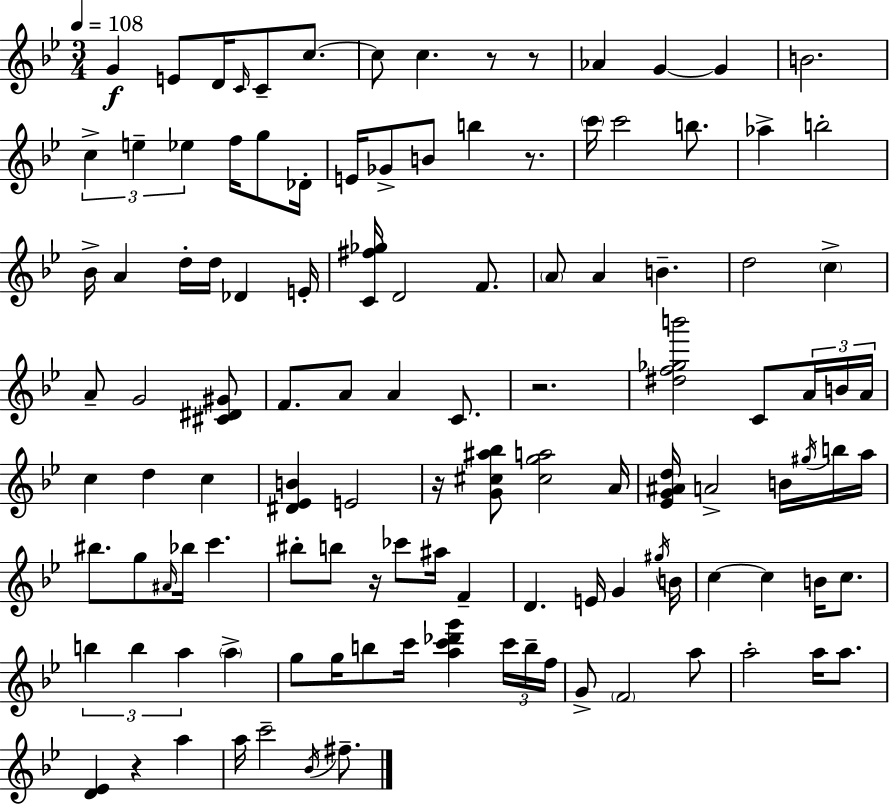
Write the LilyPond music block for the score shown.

{
  \clef treble
  \numericTimeSignature
  \time 3/4
  \key g \minor
  \tempo 4 = 108
  g'4\f e'8 d'16 \grace { c'16 } c'8-- c''8.~ | c''8 c''4. r8 r8 | aes'4 g'4~ g'4 | b'2. | \break \tuplet 3/2 { c''4-> e''4-- ees''4 } f''16 g''8 des'16-. | e'16 ges'8-> b'8 b''4 r8. | \parenthesize c'''16 c'''2 b''8. | aes''4-> b''2-. | \break bes'16-> a'4 d''16-. d''16 des'4 e'16-. | <c' fis'' ges''>16 d'2 f'8. | \parenthesize a'8 a'4 b'4.-- | d''2 \parenthesize c''4-> | \break a'8-- g'2 <cis' dis' gis'>8 | f'8. a'8 a'4 c'8. | r2. | <dis'' f'' ges'' b'''>2 c'8 \tuplet 3/2 { a'16 b'16 a'16 } | \break c''4 d''4 c''4 | <dis' ees' b'>4 e'2 | r16 <g' cis'' ais'' bes''>8 <cis'' g'' a''>2 a'16 | <ees' g' ais' d''>16 a'2-> b'16 \acciaccatura { gis''16 } b''16 a''16 | \break bis''8. g''8 \grace { ais'16 } bes''16 c'''4. | bis''8-. b''8 r16 ces'''8 ais''16 f'4-- | d'4. e'16 g'4 \acciaccatura { gis''16 } b'16 | c''4~ c''4 b'16 c''8. | \break \tuplet 3/2 { b''4 b''4 a''4 } \parenthesize a''4-> | g''8 g''16 b''8 c'''16 <a'' c''' des''' g'''>4 \tuplet 3/2 { c'''16 b''16-- f''16 } | g'8-> \parenthesize f'2 a''8 | a''2-. a''16 a''8. | \break <d' ees'>4 r4 a''4 | a''16 c'''2-- \acciaccatura { bes'16 } fis''8.-- | \bar "|."
}